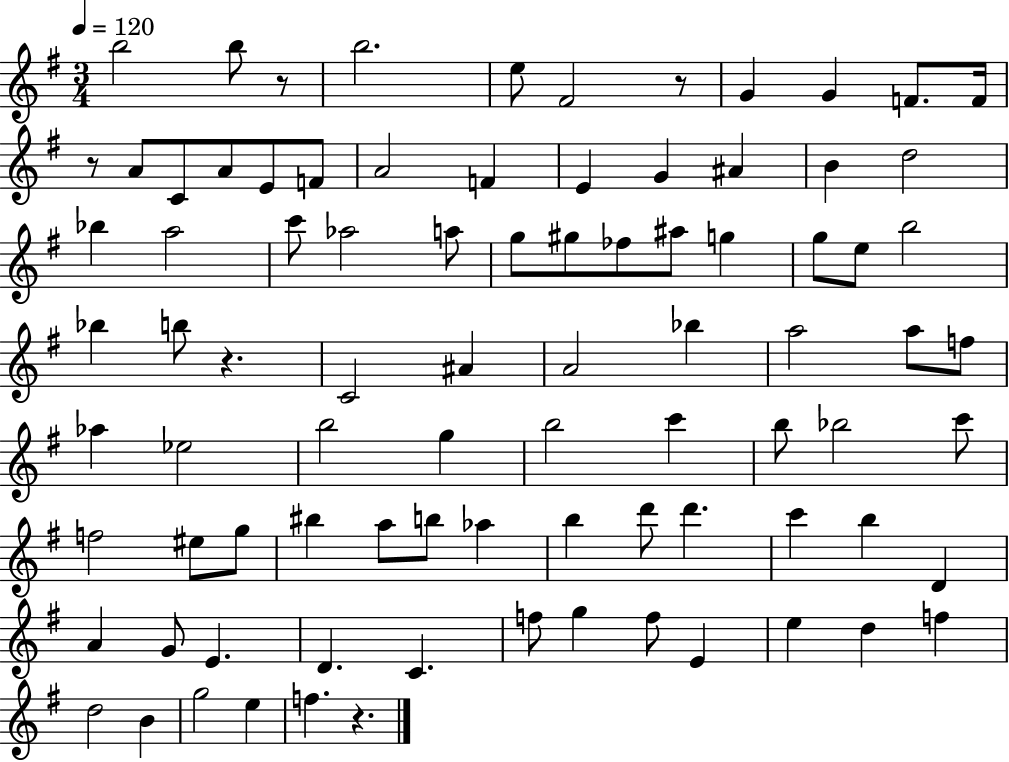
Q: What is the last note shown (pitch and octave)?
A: F5